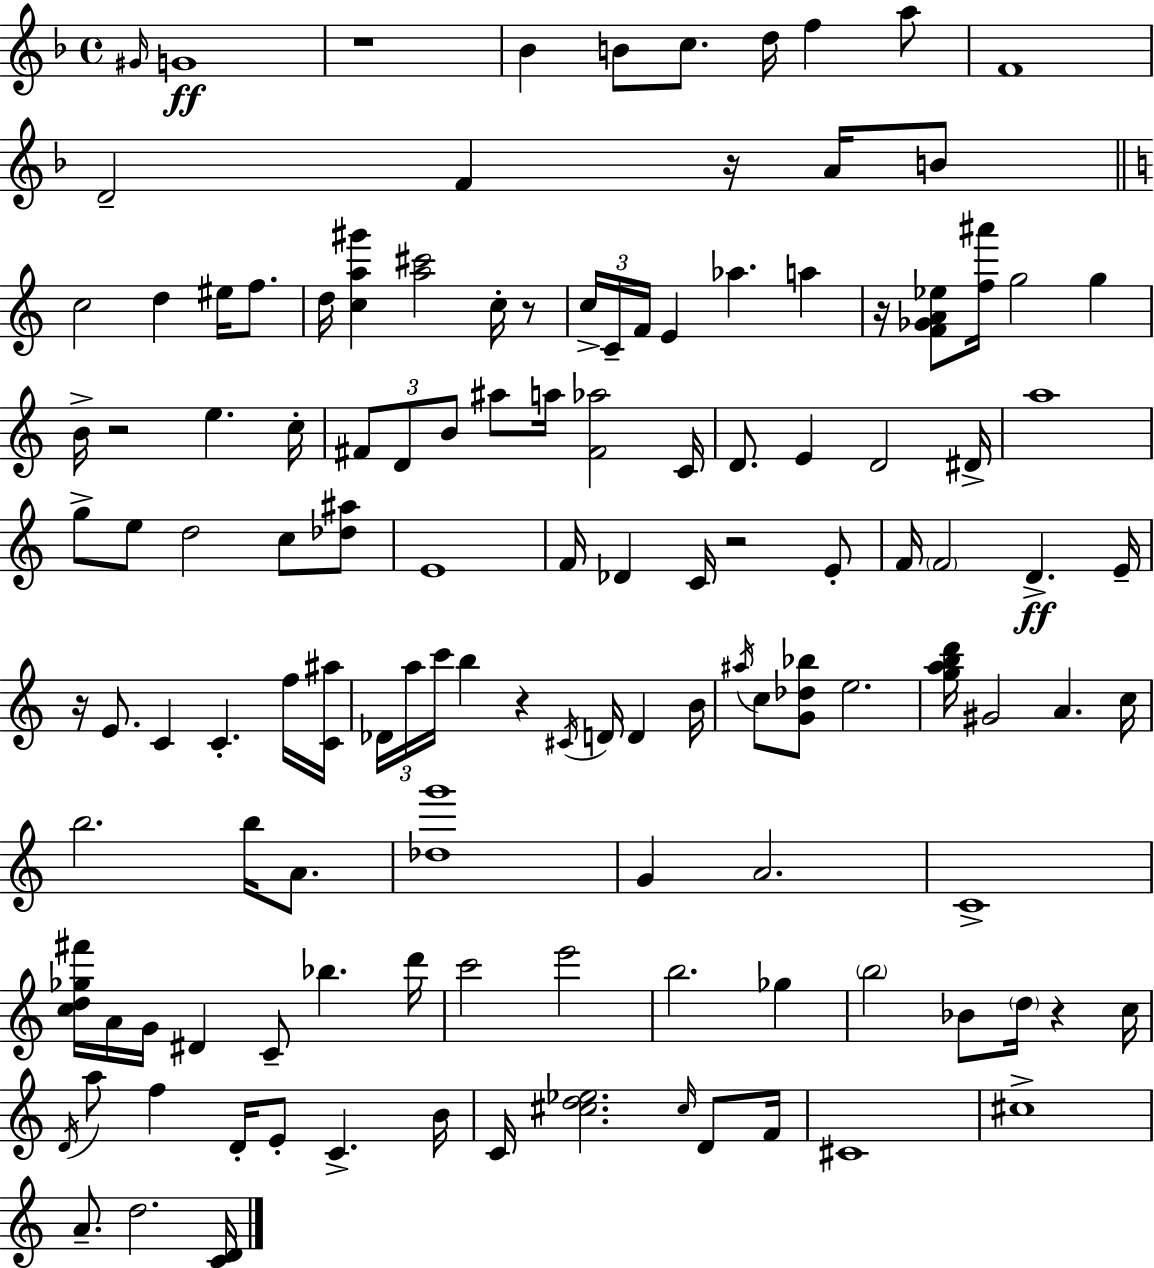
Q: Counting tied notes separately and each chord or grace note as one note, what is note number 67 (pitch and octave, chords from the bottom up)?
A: A5